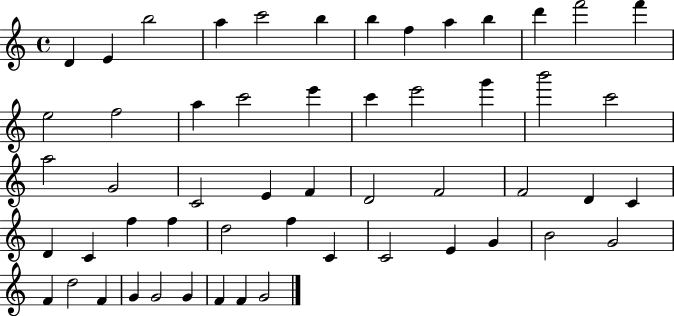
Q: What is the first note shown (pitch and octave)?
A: D4